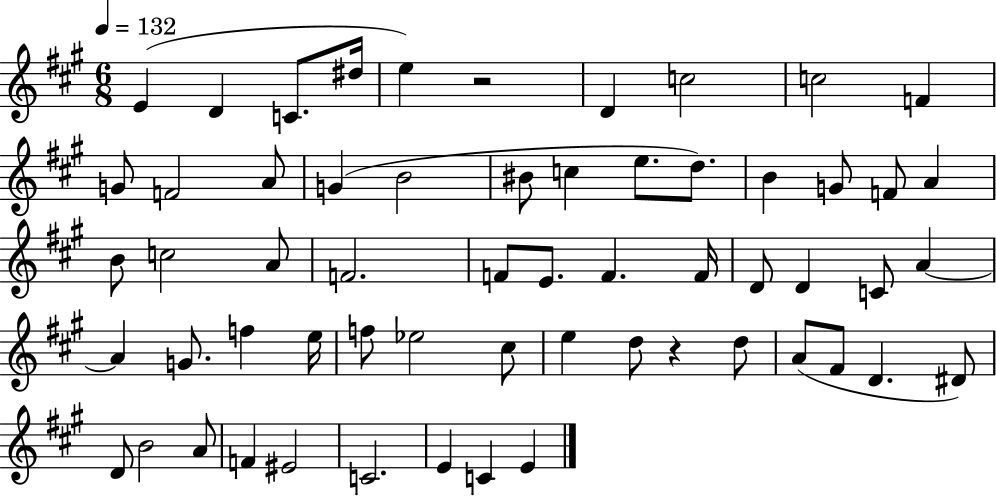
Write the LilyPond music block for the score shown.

{
  \clef treble
  \numericTimeSignature
  \time 6/8
  \key a \major
  \tempo 4 = 132
  e'4( d'4 c'8. dis''16 | e''4) r2 | d'4 c''2 | c''2 f'4 | \break g'8 f'2 a'8 | g'4( b'2 | bis'8 c''4 e''8. d''8.) | b'4 g'8 f'8 a'4 | \break b'8 c''2 a'8 | f'2. | f'8 e'8. f'4. f'16 | d'8 d'4 c'8 a'4~ | \break a'4 g'8. f''4 e''16 | f''8 ees''2 cis''8 | e''4 d''8 r4 d''8 | a'8( fis'8 d'4. dis'8) | \break d'8 b'2 a'8 | f'4 eis'2 | c'2. | e'4 c'4 e'4 | \break \bar "|."
}